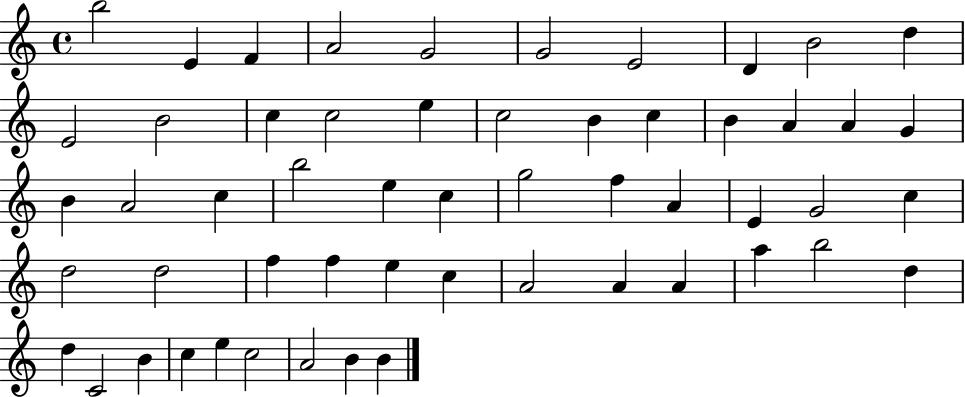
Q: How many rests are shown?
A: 0